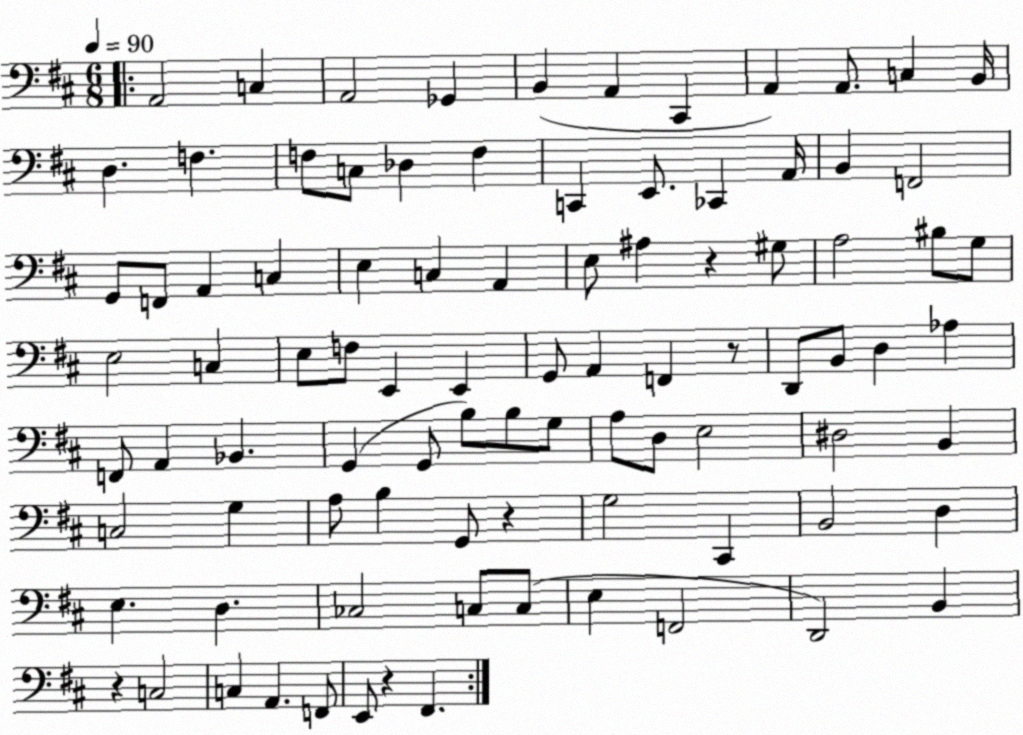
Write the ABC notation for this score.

X:1
T:
M:6/8
L:1/8
Q:1/4=90
K:D clef=bass
|: A,,4 =C,2 | A,,4 _G,,2 | (B,,2 A,,2 C,,2 | A,,2) A,,3/2 =C,2 B,,/2 |
D,3 =F,3 | =F, =C, _D,2 =F,2 | =C,,2 E,,3/2 _C,,2 A,,/2 | B,,2 =F,,4 |
G,, =F,, A,,2 =C,2 | E,2 =C,2 A,,2 | E, ^A,2 z2 ^G, | A,4 ^B, G, |
E,4 =C,2 | E, =F, E,,2 E,,2 | G,, A,,2 =F,,2 z | D,, B,, D,2 _A,2 |
=F,, A,,2 _B,,3 | (G,,2 G,, B,) B, G, | A, D, E,4 | ^D,4 B,,2 |
=C,4 G,2 | A, B,2 G,, z2 | G,4 C,,2 | B,,4 D,2 |
E,3 D,3 | _C,4 =C, (=C, | E,2 =F,,4 | D,,4) B,,2 |
z2 =C,4 | =C,2 A,,3 =F,, | E,, z2 F,,3 :|